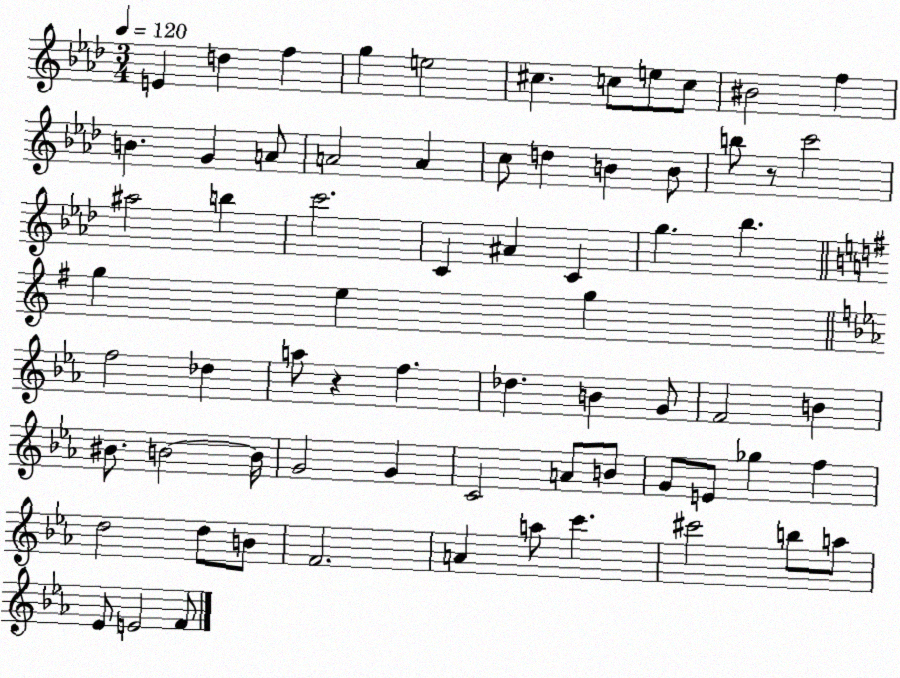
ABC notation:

X:1
T:
M:3/4
L:1/8
Q:1/4=120
K:Ab
=E2 =d2 f2 | g2 =e4 | ^c3 =c =e =c | ^B4 f2 |
=B3 G2 =A | =A4 =A2 | c =d2 =B2 =B | =b z c'4 |
^a4 =b2 | c'6 | C2 ^A2 C2 | g3 b3 ||
K:Em
g2 e2 g2 ||
K:Eb
f4 _d2 | =a z2 f3 | _d3 =B2 G | F4 =B2 |
^B3/2 =B4- =B/2 | G4 G2 | C4 =A =B | G =E _g2 f2 |
d4 d =B | F6 | =A2 =a c'3 | ^c'4 =b =a |
E =E4 F |]